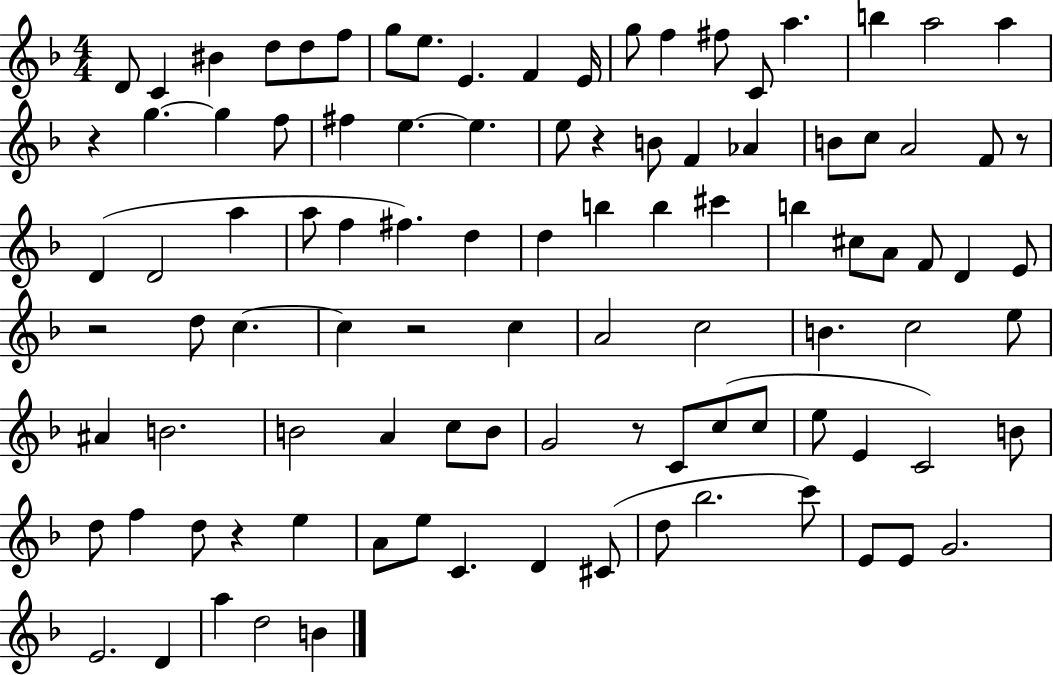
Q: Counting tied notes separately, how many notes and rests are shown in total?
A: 100